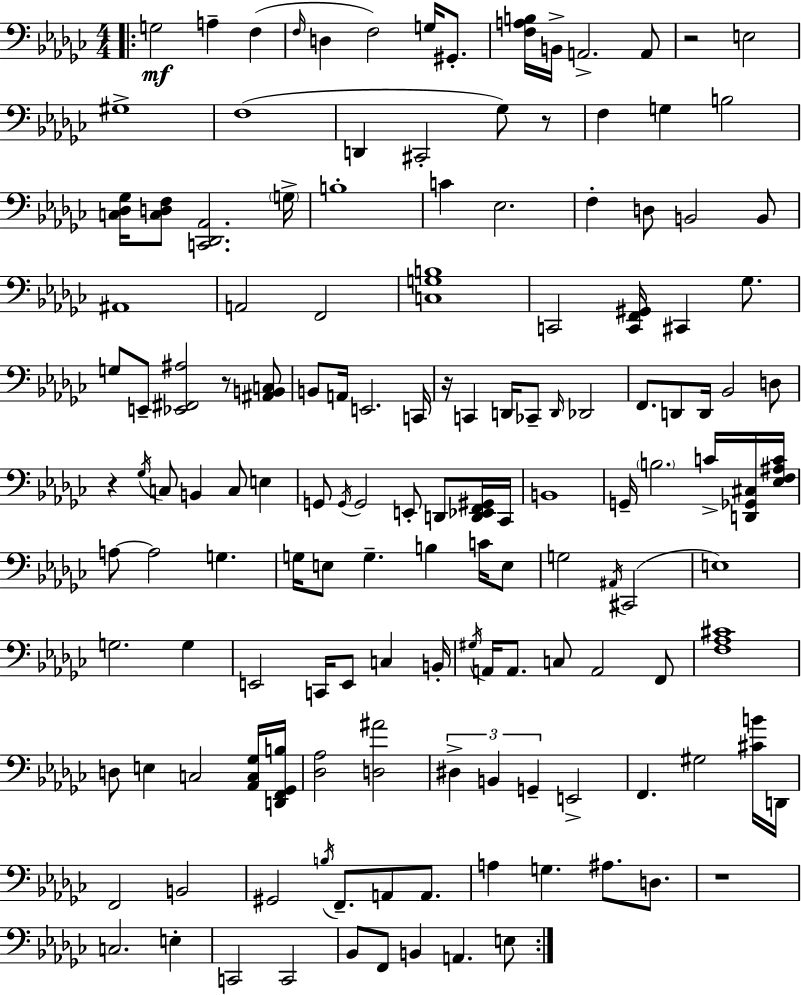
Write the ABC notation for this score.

X:1
T:
M:4/4
L:1/8
K:Ebm clef=bass
|: !mf!=G,4 !tenuto!=A,2 (F,2 | {F,/2} =D,2 F,4) =G,/2 .^G,,3/2 | [F,=A,=B,]/2 !accent!=B,,/2 !accent!=A,,6 =A,, | z4 =E,4 |
!accent!^G,8 | (F,8 | =D,,2 .^C,,4 G,) z | F,2 =G,2 =B,4 |
[=C,D,G,]/2 [=C,=D,F,] [=C,,_D,,A,,]6 !accent!=G,/2 | .=B,8 | =C2 E,6 | .F,2 =D, =B,,4 =B,, |
^A,,8 | =A,,4 F,,4 | [=C,=G,=B,]8 | =C,,4 [=C,,F,,^G,,]/2 ^C,,2 _G,3/2 |
=G, !tenuto!=E,, [_E,,^F,,^A,]4 z [^A,,=B,,=C,] | =B,, =A,,/2 =E,,6 =C,,/2 | z/2 =C,,2 =D,,/2 !tenuto!_C,, {=D,,/2} _D,,4 | F,,3/2 =D,, =D,,/2 B,,4 =D, |
z2 {/G,/2} =C, =B,,2 =C, =E,2 | =G,, {/=G,,/2} =G,,4 .=E,, =D,, [=D,,_E,,F,,^G,,]/2 C,,/2 | =B,,8 | !tenuto!=G,,/2 =B,6 !accent!=C/2 [=D,,_G,,^C,]/2 [E,F,^A,=C]/2 |
=A,- =A,4 =G,3 | =G,/2 =E, !tenuto!=G,3 =B,2 =C/2 =E, | =G,4 {/^A,,/2} (^C,,4 | =E,8) |
=G,6 =G,2 | =E,,4 =C,,/2 =E,, =C,2 .=B,,/2 | {/^G,/2} =A,,/2 =A,,3/2 =C, =A,,4 F,, | [F,A,^C]8 |
=D, =E,2 =C,4 [A,,=C,G,]/2 [=D,,F,,G,,=B,]/2 | [D,A,]4 [=D,^A]4 | (3!accent!^D,2 =B,,2 !tenuto!=G,,2 !accent!=E,,4 | F,,3 ^G,4 [^C=B]/2 =D,,/2 |
F,,4 =B,,4 | ^G,,4 {/=B,/2} !tenuto!F,,3/2 =A,, =A,,3/2 | =A,2 =G,3 ^A,3/2 =D,3/2 | z8 |
=C,6 .=E,2 | =C,,4 =C,,4 | B,, F,, =B,,2 =A,,3 =E, :|